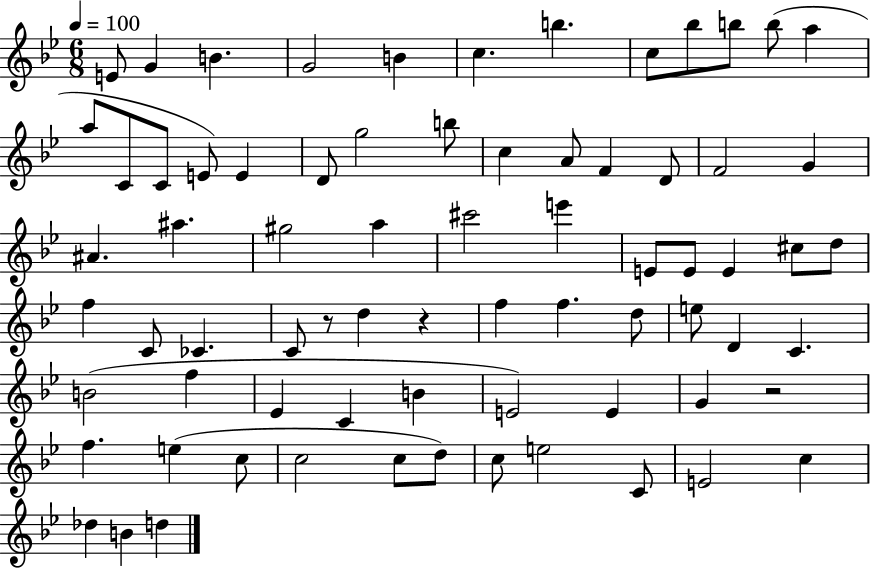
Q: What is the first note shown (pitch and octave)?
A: E4